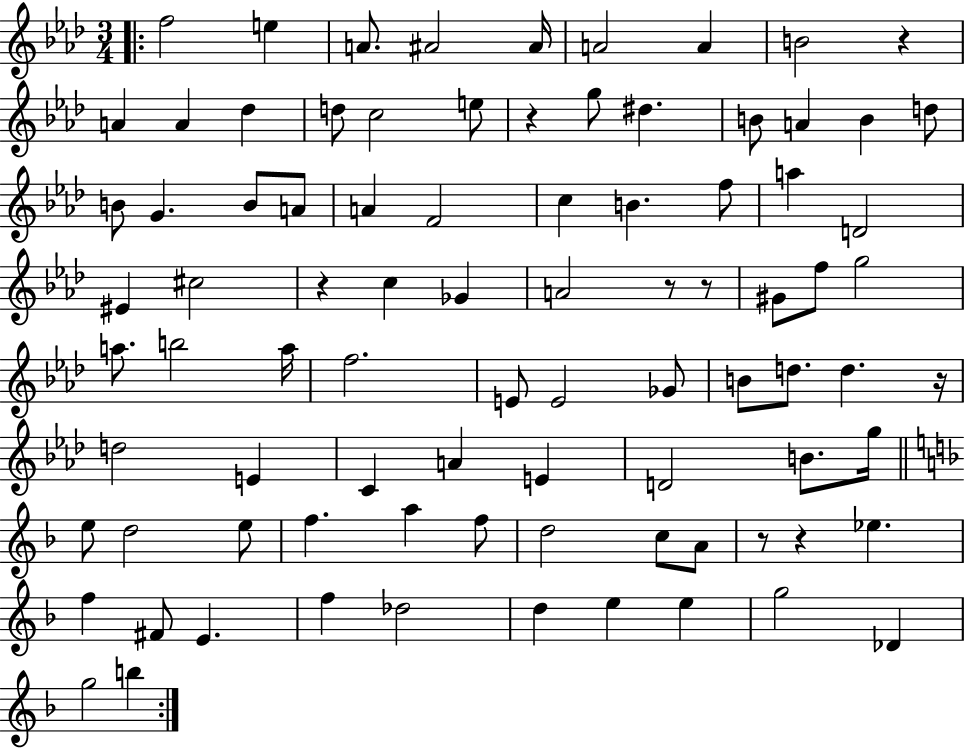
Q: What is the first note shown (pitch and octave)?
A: F5